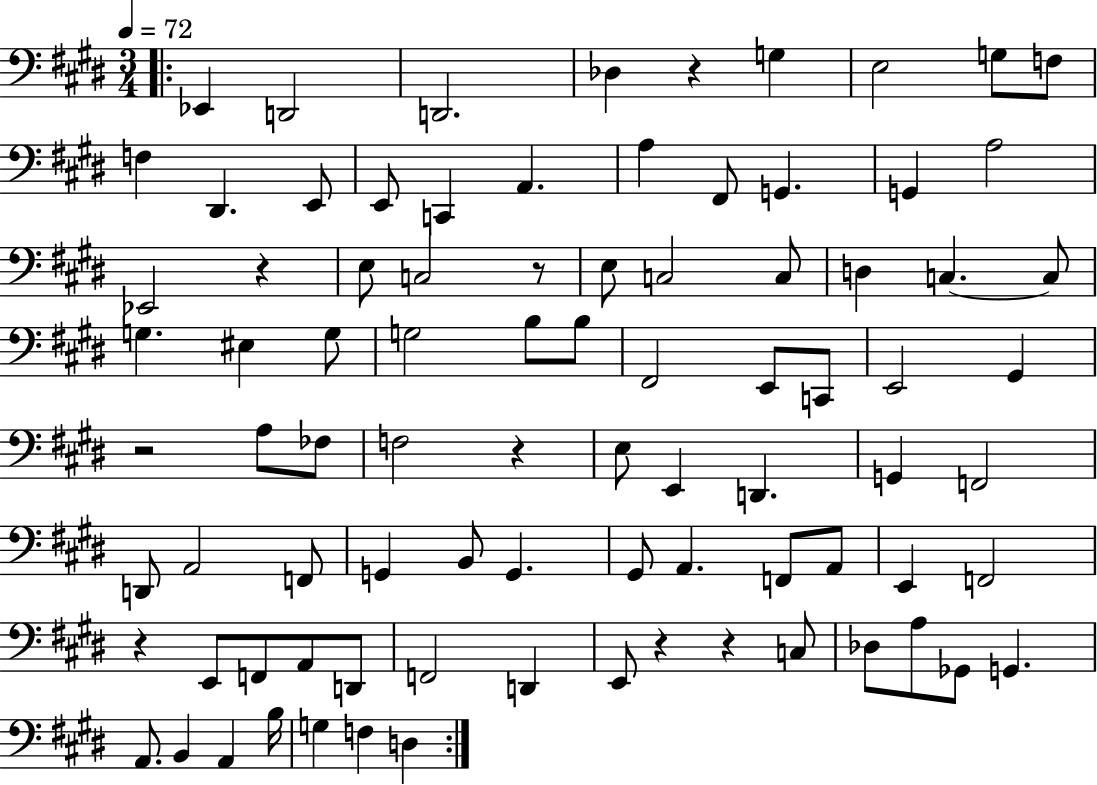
Eb2/q D2/h D2/h. Db3/q R/q G3/q E3/h G3/e F3/e F3/q D#2/q. E2/e E2/e C2/q A2/q. A3/q F#2/e G2/q. G2/q A3/h Eb2/h R/q E3/e C3/h R/e E3/e C3/h C3/e D3/q C3/q. C3/e G3/q. E#3/q G3/e G3/h B3/e B3/e F#2/h E2/e C2/e E2/h G#2/q R/h A3/e Fb3/e F3/h R/q E3/e E2/q D2/q. G2/q F2/h D2/e A2/h F2/e G2/q B2/e G2/q. G#2/e A2/q. F2/e A2/e E2/q F2/h R/q E2/e F2/e A2/e D2/e F2/h D2/q E2/e R/q R/q C3/e Db3/e A3/e Gb2/e G2/q. A2/e. B2/q A2/q B3/s G3/q F3/q D3/q